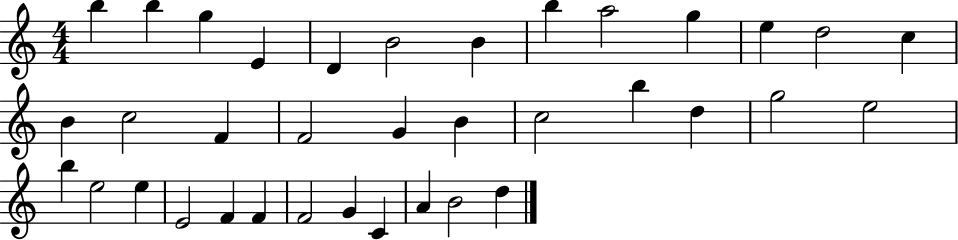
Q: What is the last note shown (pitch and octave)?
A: D5